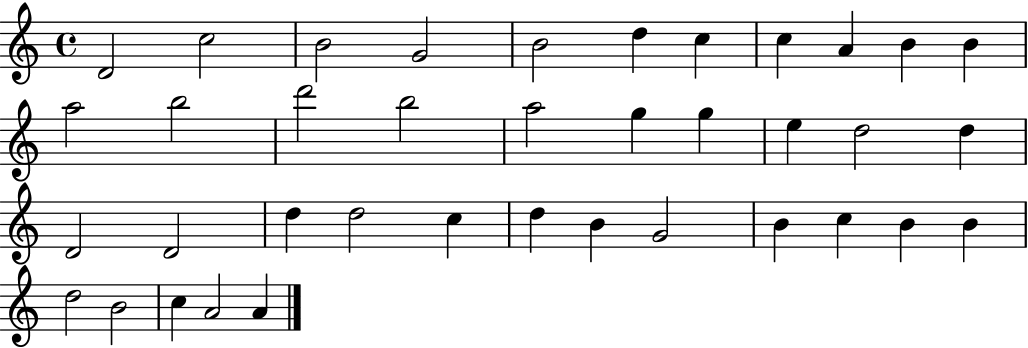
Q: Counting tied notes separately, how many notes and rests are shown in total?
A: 38